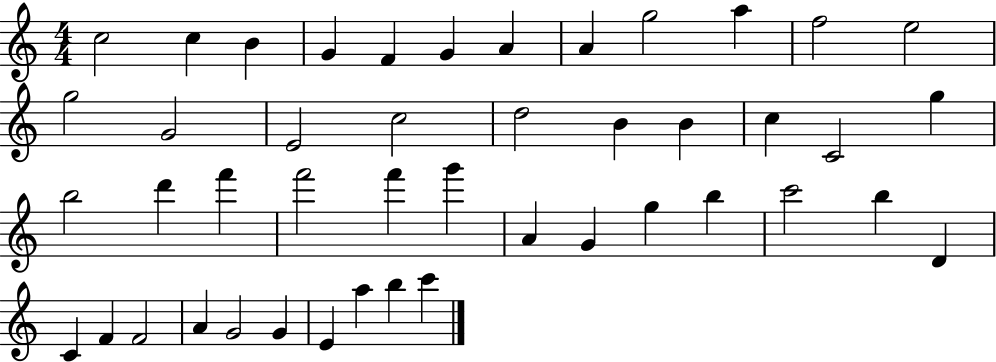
C5/h C5/q B4/q G4/q F4/q G4/q A4/q A4/q G5/h A5/q F5/h E5/h G5/h G4/h E4/h C5/h D5/h B4/q B4/q C5/q C4/h G5/q B5/h D6/q F6/q F6/h F6/q G6/q A4/q G4/q G5/q B5/q C6/h B5/q D4/q C4/q F4/q F4/h A4/q G4/h G4/q E4/q A5/q B5/q C6/q